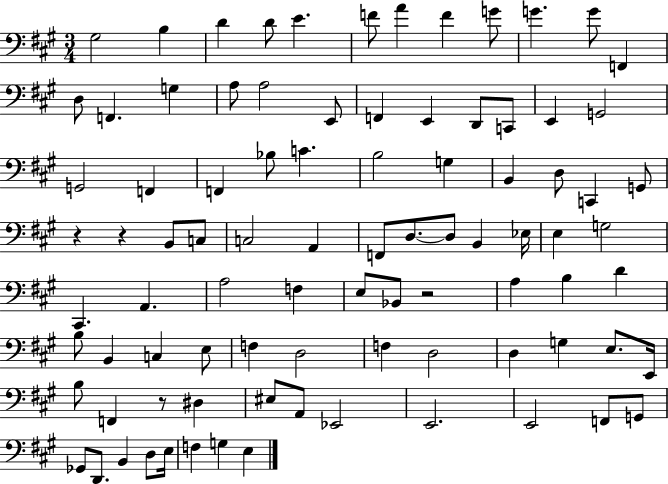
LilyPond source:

{
  \clef bass
  \numericTimeSignature
  \time 3/4
  \key a \major
  gis2 b4 | d'4 d'8 e'4. | f'8 a'4 f'4 g'8 | g'4. g'8 f,4 | \break d8 f,4. g4 | a8 a2 e,8 | f,4 e,4 d,8 c,8 | e,4 g,2 | \break g,2 f,4 | f,4 bes8 c'4. | b2 g4 | b,4 d8 c,4 g,8 | \break r4 r4 b,8 c8 | c2 a,4 | f,8 d8.~ d8 b,4 ees16 | e4 g2 | \break cis,4. a,4. | a2 f4 | e8 bes,8 r2 | a4 b4 d'4 | \break b8 b,4 c4 e8 | f4 d2 | f4 d2 | d4 g4 e8. e,16 | \break b8 f,4 r8 dis4 | eis8 a,8 ees,2 | e,2. | e,2 f,8 g,8 | \break ges,8 d,8. b,4 d8 e16 | f4 g4 e4 | \bar "|."
}